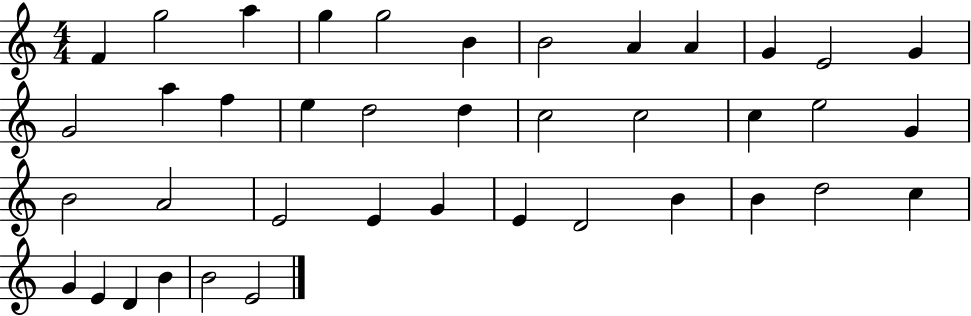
X:1
T:
M:4/4
L:1/8
K:C
F2 g4 a2 | g2 g4 B2 | B4 A2 A2 | G2 E4 G2 |
G4 a2 f2 | e2 d4 d2 | c4 c4 | c2 e4 G2 |
B4 A4 | E4 E2 G2 | E2 D4 B2 | B2 d4 c2 |
G2 E2 D2 B2 | B4 E4 |]